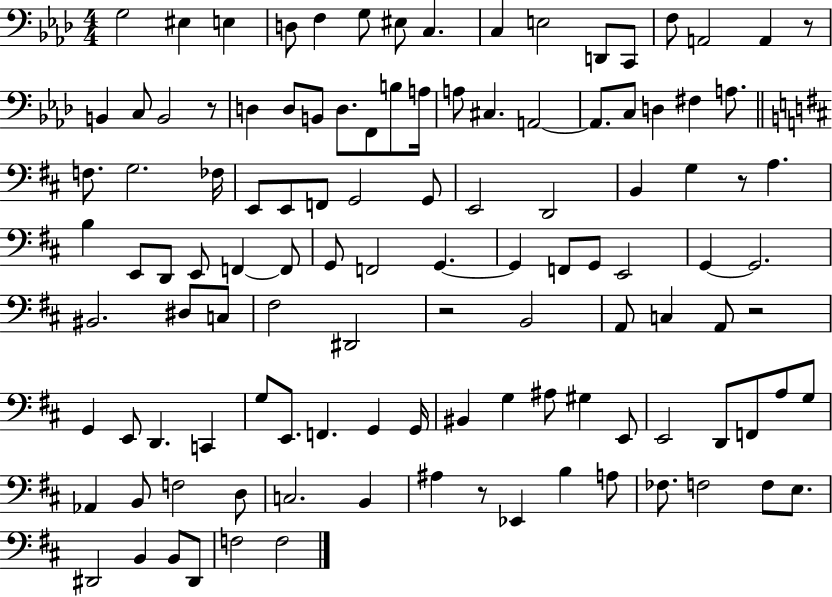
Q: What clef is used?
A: bass